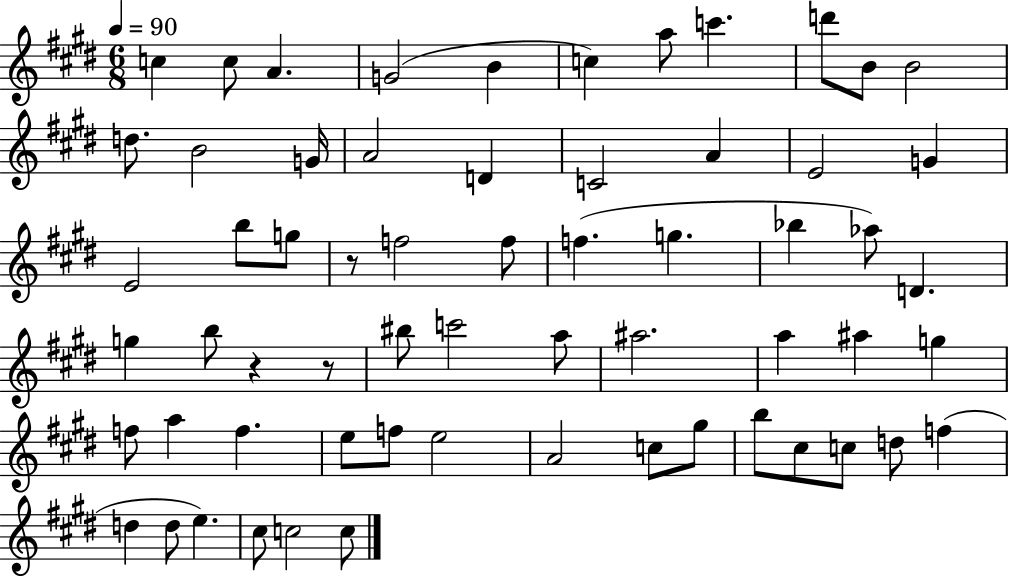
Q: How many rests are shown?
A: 3